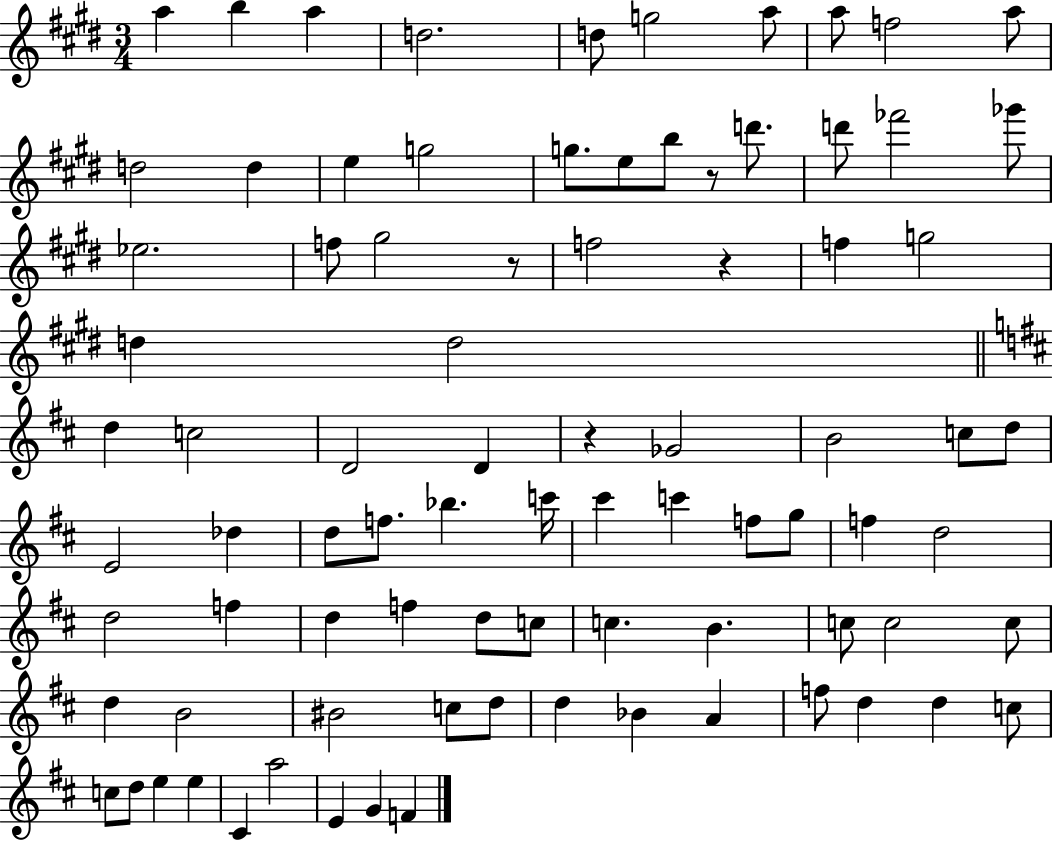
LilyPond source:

{
  \clef treble
  \numericTimeSignature
  \time 3/4
  \key e \major
  a''4 b''4 a''4 | d''2. | d''8 g''2 a''8 | a''8 f''2 a''8 | \break d''2 d''4 | e''4 g''2 | g''8. e''8 b''8 r8 d'''8. | d'''8 fes'''2 ges'''8 | \break ees''2. | f''8 gis''2 r8 | f''2 r4 | f''4 g''2 | \break d''4 d''2 | \bar "||" \break \key d \major d''4 c''2 | d'2 d'4 | r4 ges'2 | b'2 c''8 d''8 | \break e'2 des''4 | d''8 f''8. bes''4. c'''16 | cis'''4 c'''4 f''8 g''8 | f''4 d''2 | \break d''2 f''4 | d''4 f''4 d''8 c''8 | c''4. b'4. | c''8 c''2 c''8 | \break d''4 b'2 | bis'2 c''8 d''8 | d''4 bes'4 a'4 | f''8 d''4 d''4 c''8 | \break c''8 d''8 e''4 e''4 | cis'4 a''2 | e'4 g'4 f'4 | \bar "|."
}